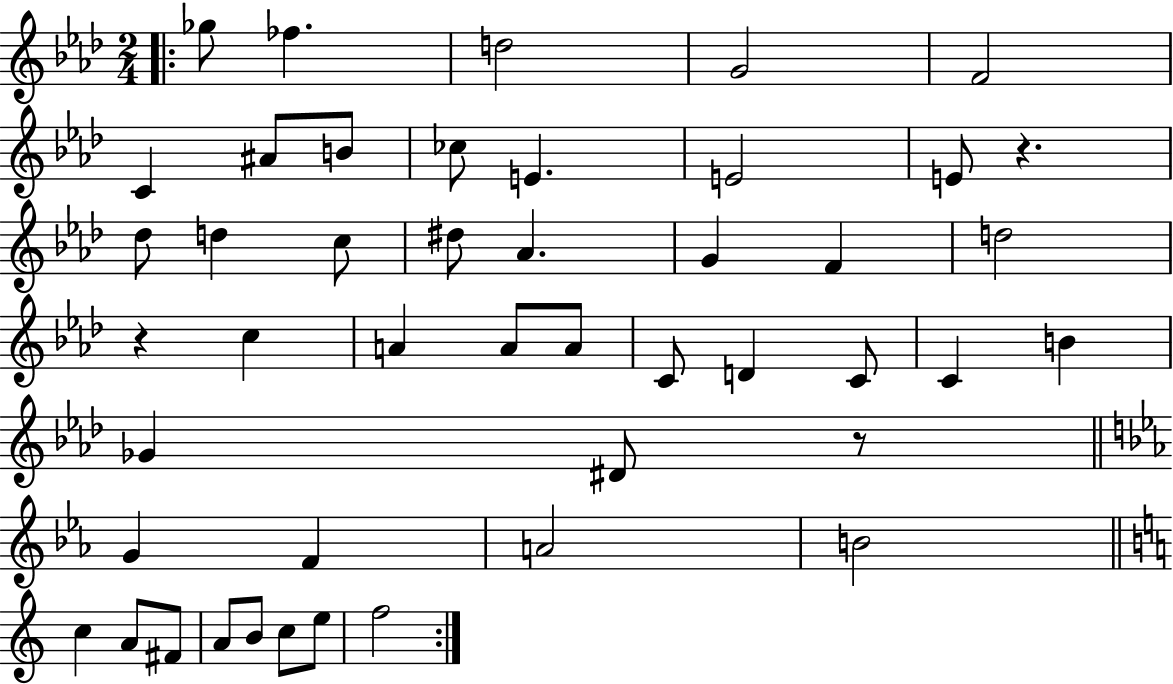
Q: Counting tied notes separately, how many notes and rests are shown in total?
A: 46